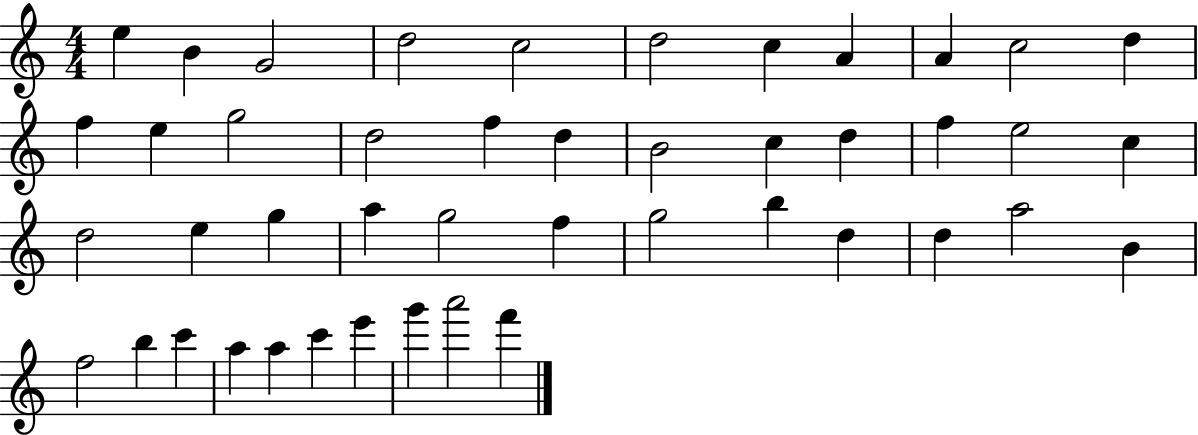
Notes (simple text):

E5/q B4/q G4/h D5/h C5/h D5/h C5/q A4/q A4/q C5/h D5/q F5/q E5/q G5/h D5/h F5/q D5/q B4/h C5/q D5/q F5/q E5/h C5/q D5/h E5/q G5/q A5/q G5/h F5/q G5/h B5/q D5/q D5/q A5/h B4/q F5/h B5/q C6/q A5/q A5/q C6/q E6/q G6/q A6/h F6/q